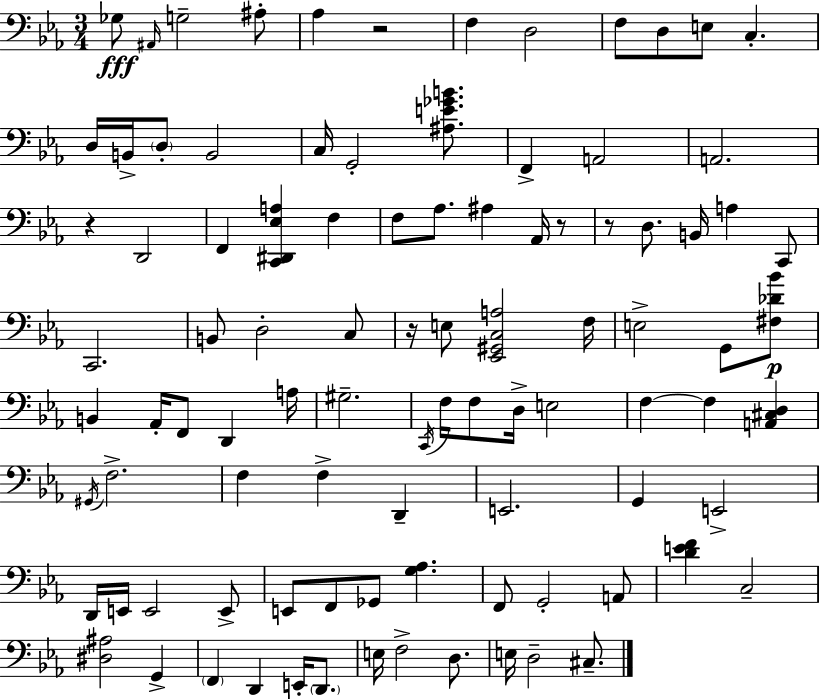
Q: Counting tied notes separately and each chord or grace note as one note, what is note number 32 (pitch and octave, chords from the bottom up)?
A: A3